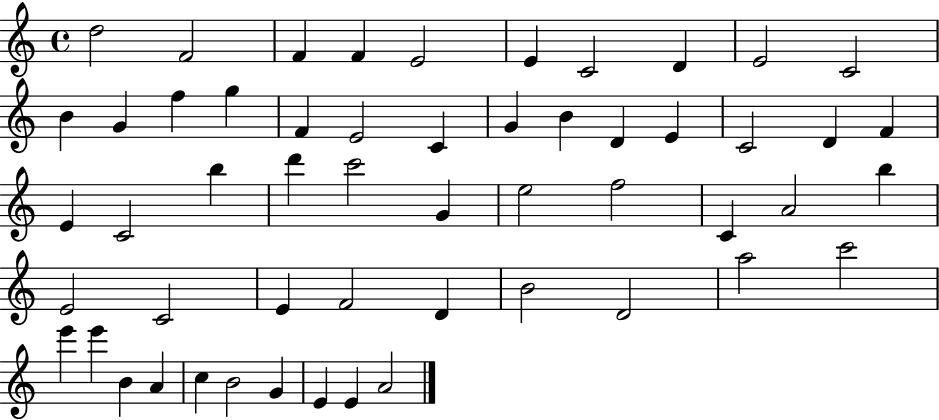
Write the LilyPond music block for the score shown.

{
  \clef treble
  \time 4/4
  \defaultTimeSignature
  \key c \major
  d''2 f'2 | f'4 f'4 e'2 | e'4 c'2 d'4 | e'2 c'2 | \break b'4 g'4 f''4 g''4 | f'4 e'2 c'4 | g'4 b'4 d'4 e'4 | c'2 d'4 f'4 | \break e'4 c'2 b''4 | d'''4 c'''2 g'4 | e''2 f''2 | c'4 a'2 b''4 | \break e'2 c'2 | e'4 f'2 d'4 | b'2 d'2 | a''2 c'''2 | \break e'''4 e'''4 b'4 a'4 | c''4 b'2 g'4 | e'4 e'4 a'2 | \bar "|."
}